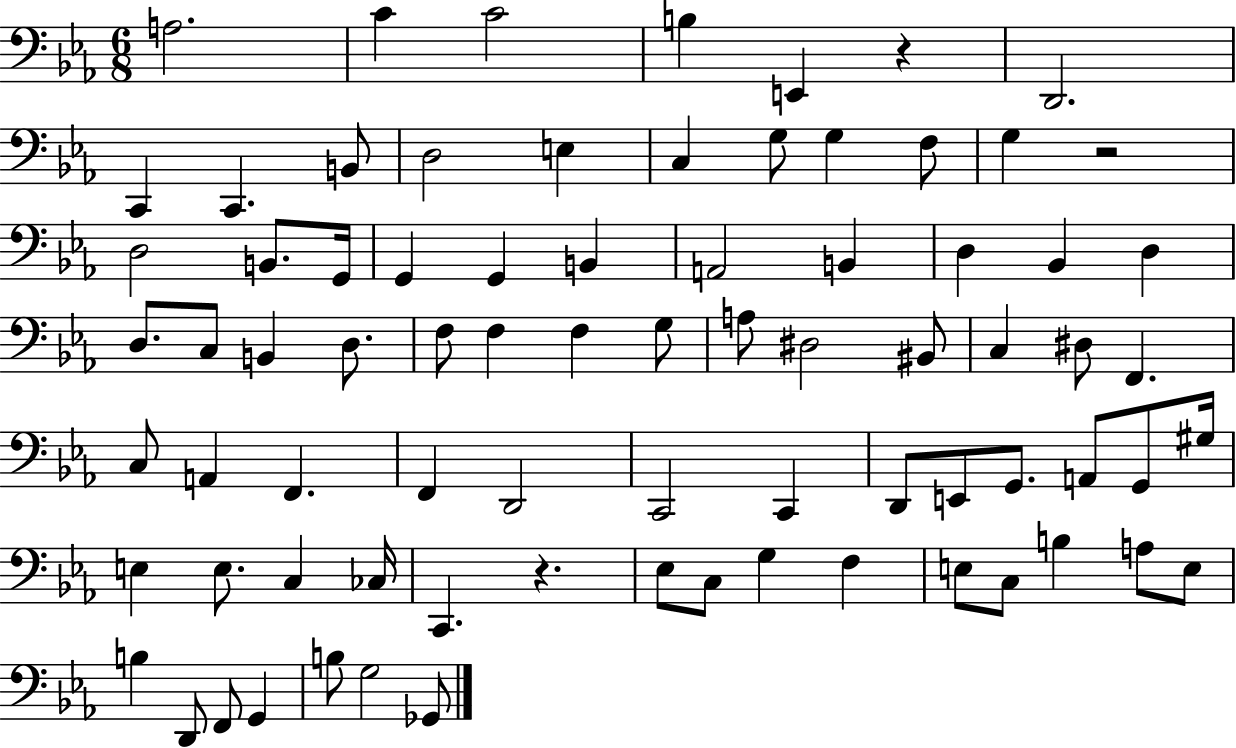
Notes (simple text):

A3/h. C4/q C4/h B3/q E2/q R/q D2/h. C2/q C2/q. B2/e D3/h E3/q C3/q G3/e G3/q F3/e G3/q R/h D3/h B2/e. G2/s G2/q G2/q B2/q A2/h B2/q D3/q Bb2/q D3/q D3/e. C3/e B2/q D3/e. F3/e F3/q F3/q G3/e A3/e D#3/h B#2/e C3/q D#3/e F2/q. C3/e A2/q F2/q. F2/q D2/h C2/h C2/q D2/e E2/e G2/e. A2/e G2/e G#3/s E3/q E3/e. C3/q Cb3/s C2/q. R/q. Eb3/e C3/e G3/q F3/q E3/e C3/e B3/q A3/e E3/e B3/q D2/e F2/e G2/q B3/e G3/h Gb2/e